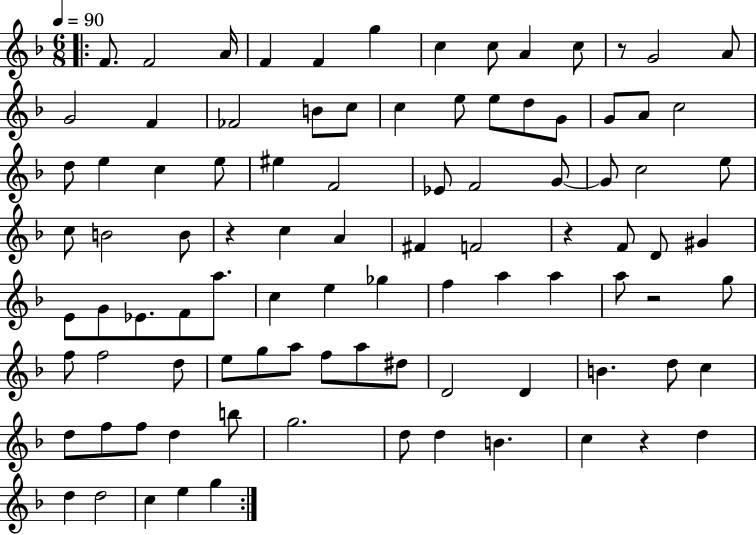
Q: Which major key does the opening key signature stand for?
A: F major